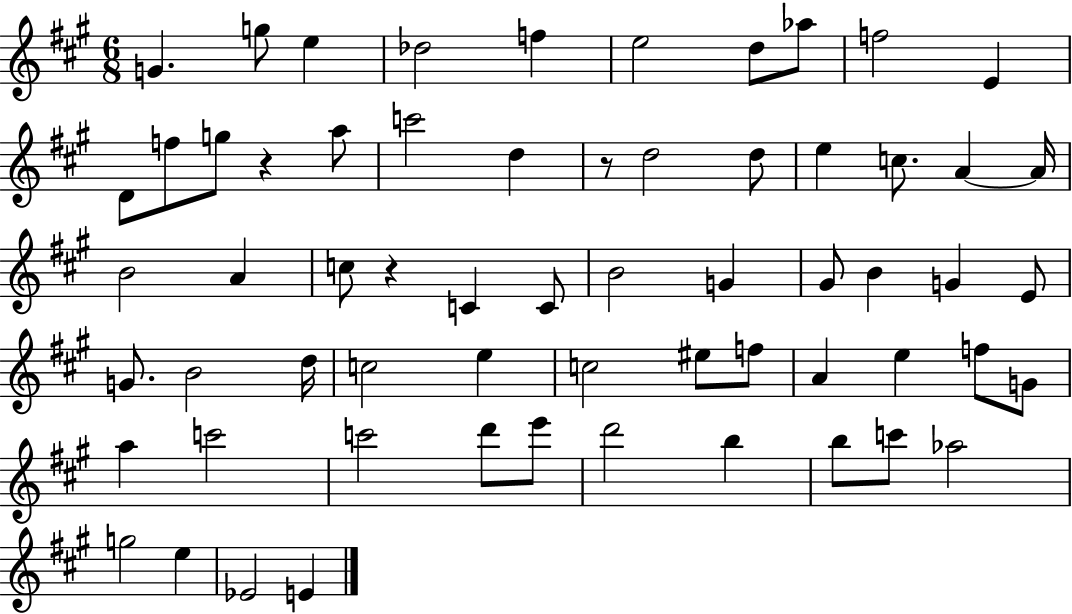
{
  \clef treble
  \numericTimeSignature
  \time 6/8
  \key a \major
  g'4. g''8 e''4 | des''2 f''4 | e''2 d''8 aes''8 | f''2 e'4 | \break d'8 f''8 g''8 r4 a''8 | c'''2 d''4 | r8 d''2 d''8 | e''4 c''8. a'4~ a'16 | \break b'2 a'4 | c''8 r4 c'4 c'8 | b'2 g'4 | gis'8 b'4 g'4 e'8 | \break g'8. b'2 d''16 | c''2 e''4 | c''2 eis''8 f''8 | a'4 e''4 f''8 g'8 | \break a''4 c'''2 | c'''2 d'''8 e'''8 | d'''2 b''4 | b''8 c'''8 aes''2 | \break g''2 e''4 | ees'2 e'4 | \bar "|."
}